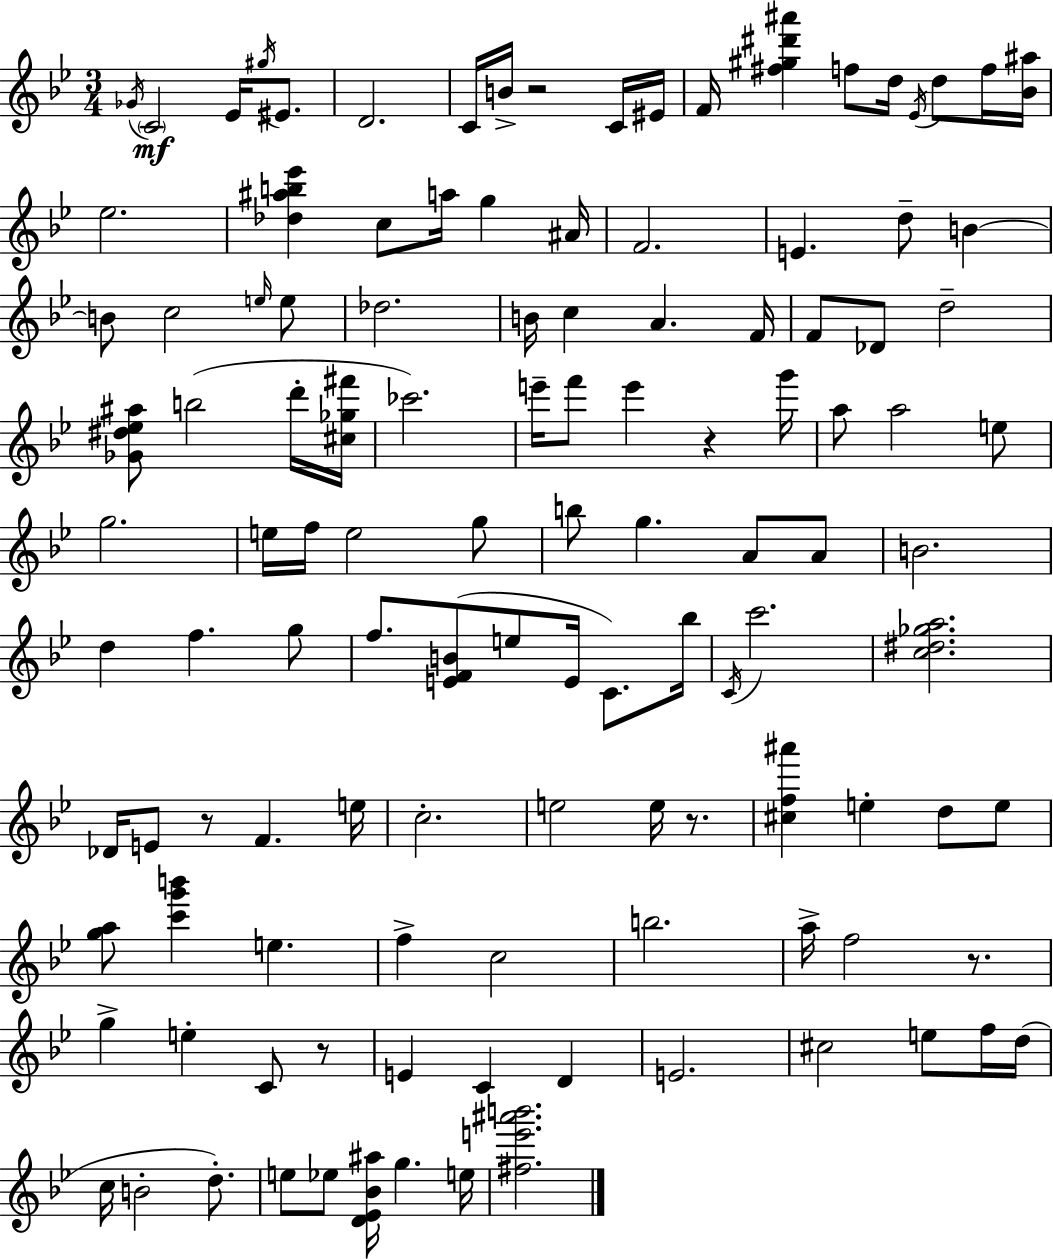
{
  \clef treble
  \numericTimeSignature
  \time 3/4
  \key bes \major
  \acciaccatura { ges'16 }\mf \parenthesize c'2 ees'16 \acciaccatura { gis''16 } eis'8. | d'2. | c'16 b'16-> r2 c'16 eis'16 | f'16 <fis'' gis'' dis''' ais'''>4 f''8 d''16 \acciaccatura { ees'16 } d''8 f''16 <bes' ais''>16 | \break ees''2. | <des'' ais'' b'' ees'''>4 c''8 a''16 g''4 ais'16 | f'2. | e'4. d''8-- b'4~ | \break b'8 c''2 \grace { e''16 } e''8 | des''2. | b'16 c''4 a'4. f'16 | f'8 des'8 d''2-- | \break <ges' dis'' ees'' ais''>8 b''2( d'''16-. <cis'' ges'' fis'''>16 | ces'''2.) | e'''16-- f'''8 e'''4 r4 g'''16 | a''8 a''2 e''8 | \break g''2. | e''16 f''16 e''2 g''8 | b''8 g''4. a'8 a'8 | b'2. | \break d''4 f''4. g''8 | f''8. <e' f' b'>8( e''8 e'16 c'8.) bes''16 | \acciaccatura { c'16 } c'''2. | <c'' dis'' ges'' a''>2. | \break des'16 e'8 r8 f'4. e''16 | c''2.-. | e''2 e''16 r8. | <cis'' f'' ais'''>4 e''4-. d''8 e''8 | \break <g'' a''>8 <c''' g''' b'''>4 e''4. | f''4-> c''2 | b''2. | a''16-> f''2 r8. | \break g''4-> e''4-. c'8 r8 | e'4 c'4 d'4 | e'2. | cis''2 e''8 f''16 d''16( | \break c''16 b'2-. d''8.-.) | e''8 ees''8 <d' ees' bes' ais''>16 g''4. e''16 | <fis'' e''' ais''' b'''>2. | \bar "|."
}